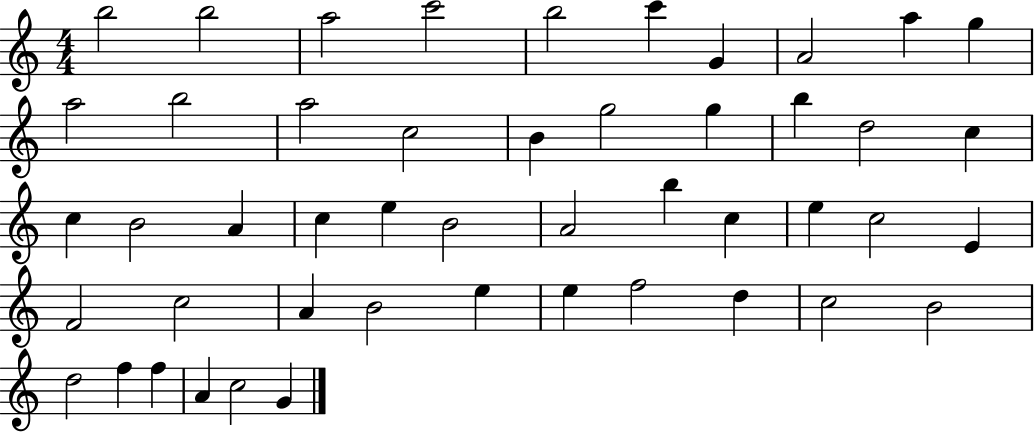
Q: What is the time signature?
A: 4/4